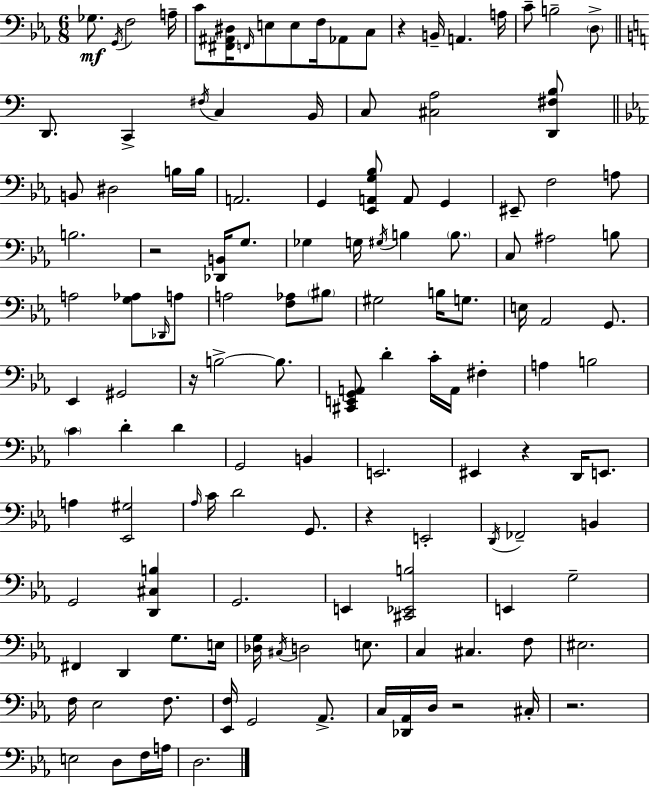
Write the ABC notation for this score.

X:1
T:
M:6/8
L:1/8
K:Cm clef=bass
!mf!_G,3/2 {/=G,,/2} F,4 !tenuto!=A,/2 | C [^F,,^A,,^D,]/2 {=F,,/2} =E, =E, =F,/2 _A,, C, | z2 !tenuto!=B,,/2 =A,,3 =A,/2 | !tenuto!C !tenuto!=B,4 !accent!D, ||
K:C clef=bass
D,,3/2 !accent!C,,2 {/^F,/2} C,2 B,,/2 | C, [^C,A,]4 [D,,^F,B,] ||
K:Eb clef=bass
=B,, ^D,4 =B,/2 =B,/2 | =A,,6 | G,,2 [E,,=A,,G,B,] =A,, G,,2 | !tenuto!^E,, F,4 =A, |
=B,6 | z4 [_D,,=B,,]/2 G,3/2 | _G,2 =G,/2 {/^G,/2} =B,2 =B,3/2 | C, ^A,4 =B, |
=A,4 [G,_A,] {_D,,/2} =A, | =A,4 [F,_A,] ^B, | ^G,4 =B,/2 =G,3/2 | =E,/2 A,,4 G,,3/2 |
E,,2 ^G,,4 | z/2 !accent!=B,4- =B,3/2 | [^C,,=E,,G,,=A,,] .D2 .=C/2 =A,,/2 .^F,2 | =A,2 =B,4 |
C2 .D2 D2 | G,,4 =B,,2 | =E,,6 | ^E,,2 z2 D,,/2 =E,,3/2 |
=A,2 [E,,^G,]4 | {A,/2} C/2 D4 G,,3/2 | z2 .=E,,4 | {/D,,/2} !tenuto!_F,,4 =B,,2 |
G,,4 [D,,^C,=B,]2 | G,,6 | =E,,2 [^C,,_E,,=B,]4 | =E,,2 !tenuto!G,4 |
^F,,2 D,,2 G,3/2 =E,/2 | [_D,G,]/2 {/^C,/2} =D,4 =E,3/2 | C,2 ^C,3 F, | ^E,6 |
F,/2 E,4 F,3/2 | [E,,F,]/2 G,,4 !accent!A,,3/2 | C,/2 [_D,,A,,]/2 =D,/2 z4 .^C,/2 | z6 |
=E,4 D, F,/2 =A,/2 | D,6 |]